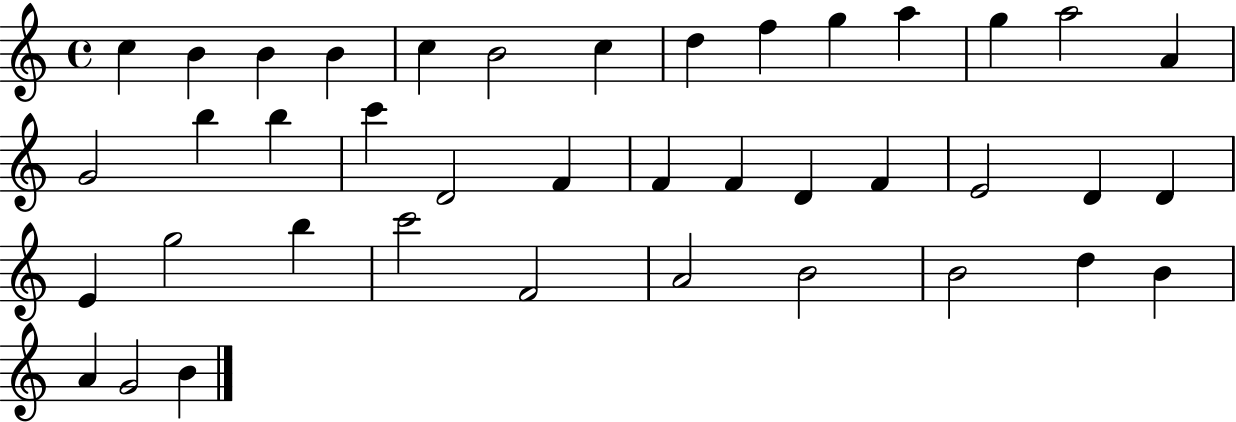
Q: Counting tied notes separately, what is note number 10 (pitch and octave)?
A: G5